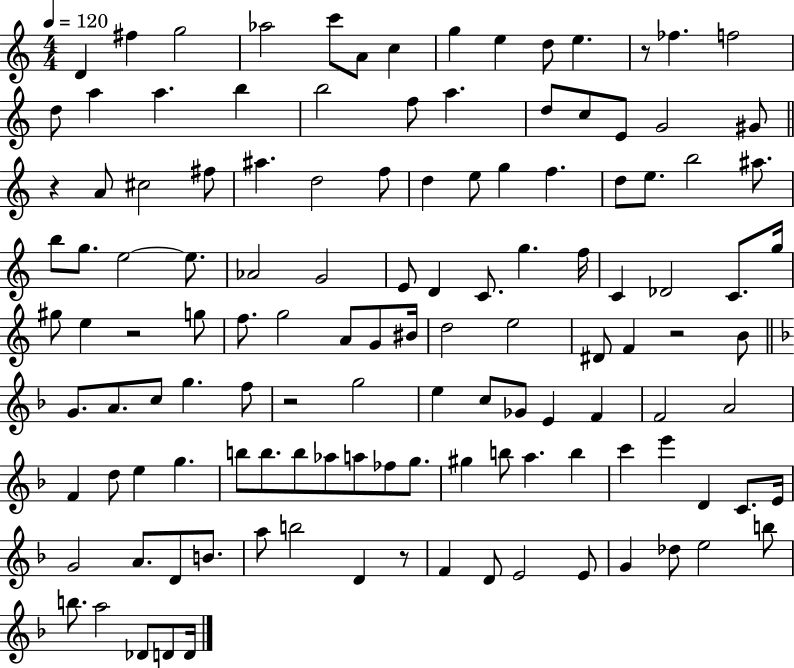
X:1
T:
M:4/4
L:1/8
Q:1/4=120
K:C
D2 ^f2 g4 | _a4 c' =A c2 | g2 e2 d e3 | z _f3 =f4 |
d a2 a3 b2 | b4 f a3 | d c E G4 ^G ||
K:Am
z2 A ^c4 ^f | ^a3 d4 f | d2 e g2 f3 | d e3/2 b4 ^a3/2 |
b g3/2 e4- e3/2 | _A4 G4 | E D2 C3/2 g3 f/2 | C2 _D4 C3/2 g/2 |
^g e2 z4 =g | f3/2 g4 A G ^B/2 | d4 e4 | ^D F2 z4 B ||
K:F
G3/2 A3/2 c g3 f | z4 g4 | e2 c _G E2 F2 | F4 A4 |
F2 d e2 g3 | =b =b3/2 =b _a =a _f g3/2 | ^g2 =b a3 =b2 | c'2 e'2 D2 C3/2 E/2 |
G4 A3/2 D =B3/2 | a =b4 D2 z | F2 D E4 E | G2 _d e4 =b |
=b3/2 a4 _D =D =D/2 |]